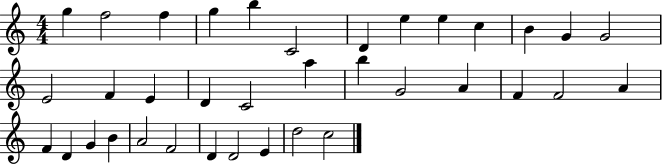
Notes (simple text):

G5/q F5/h F5/q G5/q B5/q C4/h D4/q E5/q E5/q C5/q B4/q G4/q G4/h E4/h F4/q E4/q D4/q C4/h A5/q B5/q G4/h A4/q F4/q F4/h A4/q F4/q D4/q G4/q B4/q A4/h F4/h D4/q D4/h E4/q D5/h C5/h